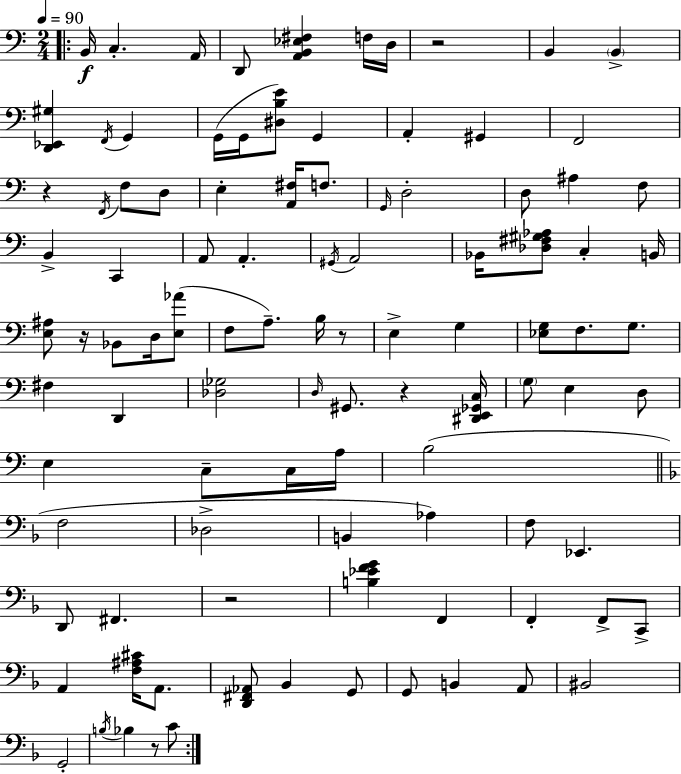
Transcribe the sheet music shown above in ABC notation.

X:1
T:
M:2/4
L:1/8
Q:1/4=90
K:Am clef=bass
|: !f!B,,/2 .C,3 A,,/2 | D,, [A,,B,,_E,^F,]2 =F,/2 D,/2 | z4 | B,,2 !accent!B,,2 |
[D,,_E,,^G,]2 {/F,,/2} =G,,2 | (G,,/2 G,,/2 [^D,B,E]) G,,2 | .A,,2 ^G,,2 | F,,4 |
z2 {/F,,/2} F, D, | .E,2 [A,,^F,]/2 =F,3/2 | {G,,/2} .D,4 | D, ^A,2 F, |
!accent!B,,2 C,,2 | A,, .A,,3 | {/^G,,/2} A,,4 | _B,,/2 [_D,^F,^G,_A,] .C,2 =B,,/2 |
[E,^A,] z/2 _B,, D,/2 ([E,_A] | F, !tenuto!A,3/2) B,/2 z | !accent!E,2 G,2 | [_E,G,] F,3/2 G,3/2 |
^F,2 D,,2 | [_D,_G,]4 | {D,/2} ^G,,3/2 z2 [^D,,E,,_G,,C,]/2 | G, E,2 D, |
E,2 !tenuto!C, C,/2 A,/2 | (B,4 ||
K:F clef=bass
F,4 | !accent!_D,4 | =B,,2 _A,2) | F, _E,,3 |
D,, ^F,,3 | z4 | [=B,_EFG]2 F,,2 | .F,,2 !accent!F,, !accent!C,, |
A,,2 [F,^A,^C]/2 =A,,3/2 | [D,,^F,,_A,,] B,,2 G,, | G,, =B,,2 A,, | ^B,,4 |
.G,,4 | {/=B,/2} _B,2 z C :|